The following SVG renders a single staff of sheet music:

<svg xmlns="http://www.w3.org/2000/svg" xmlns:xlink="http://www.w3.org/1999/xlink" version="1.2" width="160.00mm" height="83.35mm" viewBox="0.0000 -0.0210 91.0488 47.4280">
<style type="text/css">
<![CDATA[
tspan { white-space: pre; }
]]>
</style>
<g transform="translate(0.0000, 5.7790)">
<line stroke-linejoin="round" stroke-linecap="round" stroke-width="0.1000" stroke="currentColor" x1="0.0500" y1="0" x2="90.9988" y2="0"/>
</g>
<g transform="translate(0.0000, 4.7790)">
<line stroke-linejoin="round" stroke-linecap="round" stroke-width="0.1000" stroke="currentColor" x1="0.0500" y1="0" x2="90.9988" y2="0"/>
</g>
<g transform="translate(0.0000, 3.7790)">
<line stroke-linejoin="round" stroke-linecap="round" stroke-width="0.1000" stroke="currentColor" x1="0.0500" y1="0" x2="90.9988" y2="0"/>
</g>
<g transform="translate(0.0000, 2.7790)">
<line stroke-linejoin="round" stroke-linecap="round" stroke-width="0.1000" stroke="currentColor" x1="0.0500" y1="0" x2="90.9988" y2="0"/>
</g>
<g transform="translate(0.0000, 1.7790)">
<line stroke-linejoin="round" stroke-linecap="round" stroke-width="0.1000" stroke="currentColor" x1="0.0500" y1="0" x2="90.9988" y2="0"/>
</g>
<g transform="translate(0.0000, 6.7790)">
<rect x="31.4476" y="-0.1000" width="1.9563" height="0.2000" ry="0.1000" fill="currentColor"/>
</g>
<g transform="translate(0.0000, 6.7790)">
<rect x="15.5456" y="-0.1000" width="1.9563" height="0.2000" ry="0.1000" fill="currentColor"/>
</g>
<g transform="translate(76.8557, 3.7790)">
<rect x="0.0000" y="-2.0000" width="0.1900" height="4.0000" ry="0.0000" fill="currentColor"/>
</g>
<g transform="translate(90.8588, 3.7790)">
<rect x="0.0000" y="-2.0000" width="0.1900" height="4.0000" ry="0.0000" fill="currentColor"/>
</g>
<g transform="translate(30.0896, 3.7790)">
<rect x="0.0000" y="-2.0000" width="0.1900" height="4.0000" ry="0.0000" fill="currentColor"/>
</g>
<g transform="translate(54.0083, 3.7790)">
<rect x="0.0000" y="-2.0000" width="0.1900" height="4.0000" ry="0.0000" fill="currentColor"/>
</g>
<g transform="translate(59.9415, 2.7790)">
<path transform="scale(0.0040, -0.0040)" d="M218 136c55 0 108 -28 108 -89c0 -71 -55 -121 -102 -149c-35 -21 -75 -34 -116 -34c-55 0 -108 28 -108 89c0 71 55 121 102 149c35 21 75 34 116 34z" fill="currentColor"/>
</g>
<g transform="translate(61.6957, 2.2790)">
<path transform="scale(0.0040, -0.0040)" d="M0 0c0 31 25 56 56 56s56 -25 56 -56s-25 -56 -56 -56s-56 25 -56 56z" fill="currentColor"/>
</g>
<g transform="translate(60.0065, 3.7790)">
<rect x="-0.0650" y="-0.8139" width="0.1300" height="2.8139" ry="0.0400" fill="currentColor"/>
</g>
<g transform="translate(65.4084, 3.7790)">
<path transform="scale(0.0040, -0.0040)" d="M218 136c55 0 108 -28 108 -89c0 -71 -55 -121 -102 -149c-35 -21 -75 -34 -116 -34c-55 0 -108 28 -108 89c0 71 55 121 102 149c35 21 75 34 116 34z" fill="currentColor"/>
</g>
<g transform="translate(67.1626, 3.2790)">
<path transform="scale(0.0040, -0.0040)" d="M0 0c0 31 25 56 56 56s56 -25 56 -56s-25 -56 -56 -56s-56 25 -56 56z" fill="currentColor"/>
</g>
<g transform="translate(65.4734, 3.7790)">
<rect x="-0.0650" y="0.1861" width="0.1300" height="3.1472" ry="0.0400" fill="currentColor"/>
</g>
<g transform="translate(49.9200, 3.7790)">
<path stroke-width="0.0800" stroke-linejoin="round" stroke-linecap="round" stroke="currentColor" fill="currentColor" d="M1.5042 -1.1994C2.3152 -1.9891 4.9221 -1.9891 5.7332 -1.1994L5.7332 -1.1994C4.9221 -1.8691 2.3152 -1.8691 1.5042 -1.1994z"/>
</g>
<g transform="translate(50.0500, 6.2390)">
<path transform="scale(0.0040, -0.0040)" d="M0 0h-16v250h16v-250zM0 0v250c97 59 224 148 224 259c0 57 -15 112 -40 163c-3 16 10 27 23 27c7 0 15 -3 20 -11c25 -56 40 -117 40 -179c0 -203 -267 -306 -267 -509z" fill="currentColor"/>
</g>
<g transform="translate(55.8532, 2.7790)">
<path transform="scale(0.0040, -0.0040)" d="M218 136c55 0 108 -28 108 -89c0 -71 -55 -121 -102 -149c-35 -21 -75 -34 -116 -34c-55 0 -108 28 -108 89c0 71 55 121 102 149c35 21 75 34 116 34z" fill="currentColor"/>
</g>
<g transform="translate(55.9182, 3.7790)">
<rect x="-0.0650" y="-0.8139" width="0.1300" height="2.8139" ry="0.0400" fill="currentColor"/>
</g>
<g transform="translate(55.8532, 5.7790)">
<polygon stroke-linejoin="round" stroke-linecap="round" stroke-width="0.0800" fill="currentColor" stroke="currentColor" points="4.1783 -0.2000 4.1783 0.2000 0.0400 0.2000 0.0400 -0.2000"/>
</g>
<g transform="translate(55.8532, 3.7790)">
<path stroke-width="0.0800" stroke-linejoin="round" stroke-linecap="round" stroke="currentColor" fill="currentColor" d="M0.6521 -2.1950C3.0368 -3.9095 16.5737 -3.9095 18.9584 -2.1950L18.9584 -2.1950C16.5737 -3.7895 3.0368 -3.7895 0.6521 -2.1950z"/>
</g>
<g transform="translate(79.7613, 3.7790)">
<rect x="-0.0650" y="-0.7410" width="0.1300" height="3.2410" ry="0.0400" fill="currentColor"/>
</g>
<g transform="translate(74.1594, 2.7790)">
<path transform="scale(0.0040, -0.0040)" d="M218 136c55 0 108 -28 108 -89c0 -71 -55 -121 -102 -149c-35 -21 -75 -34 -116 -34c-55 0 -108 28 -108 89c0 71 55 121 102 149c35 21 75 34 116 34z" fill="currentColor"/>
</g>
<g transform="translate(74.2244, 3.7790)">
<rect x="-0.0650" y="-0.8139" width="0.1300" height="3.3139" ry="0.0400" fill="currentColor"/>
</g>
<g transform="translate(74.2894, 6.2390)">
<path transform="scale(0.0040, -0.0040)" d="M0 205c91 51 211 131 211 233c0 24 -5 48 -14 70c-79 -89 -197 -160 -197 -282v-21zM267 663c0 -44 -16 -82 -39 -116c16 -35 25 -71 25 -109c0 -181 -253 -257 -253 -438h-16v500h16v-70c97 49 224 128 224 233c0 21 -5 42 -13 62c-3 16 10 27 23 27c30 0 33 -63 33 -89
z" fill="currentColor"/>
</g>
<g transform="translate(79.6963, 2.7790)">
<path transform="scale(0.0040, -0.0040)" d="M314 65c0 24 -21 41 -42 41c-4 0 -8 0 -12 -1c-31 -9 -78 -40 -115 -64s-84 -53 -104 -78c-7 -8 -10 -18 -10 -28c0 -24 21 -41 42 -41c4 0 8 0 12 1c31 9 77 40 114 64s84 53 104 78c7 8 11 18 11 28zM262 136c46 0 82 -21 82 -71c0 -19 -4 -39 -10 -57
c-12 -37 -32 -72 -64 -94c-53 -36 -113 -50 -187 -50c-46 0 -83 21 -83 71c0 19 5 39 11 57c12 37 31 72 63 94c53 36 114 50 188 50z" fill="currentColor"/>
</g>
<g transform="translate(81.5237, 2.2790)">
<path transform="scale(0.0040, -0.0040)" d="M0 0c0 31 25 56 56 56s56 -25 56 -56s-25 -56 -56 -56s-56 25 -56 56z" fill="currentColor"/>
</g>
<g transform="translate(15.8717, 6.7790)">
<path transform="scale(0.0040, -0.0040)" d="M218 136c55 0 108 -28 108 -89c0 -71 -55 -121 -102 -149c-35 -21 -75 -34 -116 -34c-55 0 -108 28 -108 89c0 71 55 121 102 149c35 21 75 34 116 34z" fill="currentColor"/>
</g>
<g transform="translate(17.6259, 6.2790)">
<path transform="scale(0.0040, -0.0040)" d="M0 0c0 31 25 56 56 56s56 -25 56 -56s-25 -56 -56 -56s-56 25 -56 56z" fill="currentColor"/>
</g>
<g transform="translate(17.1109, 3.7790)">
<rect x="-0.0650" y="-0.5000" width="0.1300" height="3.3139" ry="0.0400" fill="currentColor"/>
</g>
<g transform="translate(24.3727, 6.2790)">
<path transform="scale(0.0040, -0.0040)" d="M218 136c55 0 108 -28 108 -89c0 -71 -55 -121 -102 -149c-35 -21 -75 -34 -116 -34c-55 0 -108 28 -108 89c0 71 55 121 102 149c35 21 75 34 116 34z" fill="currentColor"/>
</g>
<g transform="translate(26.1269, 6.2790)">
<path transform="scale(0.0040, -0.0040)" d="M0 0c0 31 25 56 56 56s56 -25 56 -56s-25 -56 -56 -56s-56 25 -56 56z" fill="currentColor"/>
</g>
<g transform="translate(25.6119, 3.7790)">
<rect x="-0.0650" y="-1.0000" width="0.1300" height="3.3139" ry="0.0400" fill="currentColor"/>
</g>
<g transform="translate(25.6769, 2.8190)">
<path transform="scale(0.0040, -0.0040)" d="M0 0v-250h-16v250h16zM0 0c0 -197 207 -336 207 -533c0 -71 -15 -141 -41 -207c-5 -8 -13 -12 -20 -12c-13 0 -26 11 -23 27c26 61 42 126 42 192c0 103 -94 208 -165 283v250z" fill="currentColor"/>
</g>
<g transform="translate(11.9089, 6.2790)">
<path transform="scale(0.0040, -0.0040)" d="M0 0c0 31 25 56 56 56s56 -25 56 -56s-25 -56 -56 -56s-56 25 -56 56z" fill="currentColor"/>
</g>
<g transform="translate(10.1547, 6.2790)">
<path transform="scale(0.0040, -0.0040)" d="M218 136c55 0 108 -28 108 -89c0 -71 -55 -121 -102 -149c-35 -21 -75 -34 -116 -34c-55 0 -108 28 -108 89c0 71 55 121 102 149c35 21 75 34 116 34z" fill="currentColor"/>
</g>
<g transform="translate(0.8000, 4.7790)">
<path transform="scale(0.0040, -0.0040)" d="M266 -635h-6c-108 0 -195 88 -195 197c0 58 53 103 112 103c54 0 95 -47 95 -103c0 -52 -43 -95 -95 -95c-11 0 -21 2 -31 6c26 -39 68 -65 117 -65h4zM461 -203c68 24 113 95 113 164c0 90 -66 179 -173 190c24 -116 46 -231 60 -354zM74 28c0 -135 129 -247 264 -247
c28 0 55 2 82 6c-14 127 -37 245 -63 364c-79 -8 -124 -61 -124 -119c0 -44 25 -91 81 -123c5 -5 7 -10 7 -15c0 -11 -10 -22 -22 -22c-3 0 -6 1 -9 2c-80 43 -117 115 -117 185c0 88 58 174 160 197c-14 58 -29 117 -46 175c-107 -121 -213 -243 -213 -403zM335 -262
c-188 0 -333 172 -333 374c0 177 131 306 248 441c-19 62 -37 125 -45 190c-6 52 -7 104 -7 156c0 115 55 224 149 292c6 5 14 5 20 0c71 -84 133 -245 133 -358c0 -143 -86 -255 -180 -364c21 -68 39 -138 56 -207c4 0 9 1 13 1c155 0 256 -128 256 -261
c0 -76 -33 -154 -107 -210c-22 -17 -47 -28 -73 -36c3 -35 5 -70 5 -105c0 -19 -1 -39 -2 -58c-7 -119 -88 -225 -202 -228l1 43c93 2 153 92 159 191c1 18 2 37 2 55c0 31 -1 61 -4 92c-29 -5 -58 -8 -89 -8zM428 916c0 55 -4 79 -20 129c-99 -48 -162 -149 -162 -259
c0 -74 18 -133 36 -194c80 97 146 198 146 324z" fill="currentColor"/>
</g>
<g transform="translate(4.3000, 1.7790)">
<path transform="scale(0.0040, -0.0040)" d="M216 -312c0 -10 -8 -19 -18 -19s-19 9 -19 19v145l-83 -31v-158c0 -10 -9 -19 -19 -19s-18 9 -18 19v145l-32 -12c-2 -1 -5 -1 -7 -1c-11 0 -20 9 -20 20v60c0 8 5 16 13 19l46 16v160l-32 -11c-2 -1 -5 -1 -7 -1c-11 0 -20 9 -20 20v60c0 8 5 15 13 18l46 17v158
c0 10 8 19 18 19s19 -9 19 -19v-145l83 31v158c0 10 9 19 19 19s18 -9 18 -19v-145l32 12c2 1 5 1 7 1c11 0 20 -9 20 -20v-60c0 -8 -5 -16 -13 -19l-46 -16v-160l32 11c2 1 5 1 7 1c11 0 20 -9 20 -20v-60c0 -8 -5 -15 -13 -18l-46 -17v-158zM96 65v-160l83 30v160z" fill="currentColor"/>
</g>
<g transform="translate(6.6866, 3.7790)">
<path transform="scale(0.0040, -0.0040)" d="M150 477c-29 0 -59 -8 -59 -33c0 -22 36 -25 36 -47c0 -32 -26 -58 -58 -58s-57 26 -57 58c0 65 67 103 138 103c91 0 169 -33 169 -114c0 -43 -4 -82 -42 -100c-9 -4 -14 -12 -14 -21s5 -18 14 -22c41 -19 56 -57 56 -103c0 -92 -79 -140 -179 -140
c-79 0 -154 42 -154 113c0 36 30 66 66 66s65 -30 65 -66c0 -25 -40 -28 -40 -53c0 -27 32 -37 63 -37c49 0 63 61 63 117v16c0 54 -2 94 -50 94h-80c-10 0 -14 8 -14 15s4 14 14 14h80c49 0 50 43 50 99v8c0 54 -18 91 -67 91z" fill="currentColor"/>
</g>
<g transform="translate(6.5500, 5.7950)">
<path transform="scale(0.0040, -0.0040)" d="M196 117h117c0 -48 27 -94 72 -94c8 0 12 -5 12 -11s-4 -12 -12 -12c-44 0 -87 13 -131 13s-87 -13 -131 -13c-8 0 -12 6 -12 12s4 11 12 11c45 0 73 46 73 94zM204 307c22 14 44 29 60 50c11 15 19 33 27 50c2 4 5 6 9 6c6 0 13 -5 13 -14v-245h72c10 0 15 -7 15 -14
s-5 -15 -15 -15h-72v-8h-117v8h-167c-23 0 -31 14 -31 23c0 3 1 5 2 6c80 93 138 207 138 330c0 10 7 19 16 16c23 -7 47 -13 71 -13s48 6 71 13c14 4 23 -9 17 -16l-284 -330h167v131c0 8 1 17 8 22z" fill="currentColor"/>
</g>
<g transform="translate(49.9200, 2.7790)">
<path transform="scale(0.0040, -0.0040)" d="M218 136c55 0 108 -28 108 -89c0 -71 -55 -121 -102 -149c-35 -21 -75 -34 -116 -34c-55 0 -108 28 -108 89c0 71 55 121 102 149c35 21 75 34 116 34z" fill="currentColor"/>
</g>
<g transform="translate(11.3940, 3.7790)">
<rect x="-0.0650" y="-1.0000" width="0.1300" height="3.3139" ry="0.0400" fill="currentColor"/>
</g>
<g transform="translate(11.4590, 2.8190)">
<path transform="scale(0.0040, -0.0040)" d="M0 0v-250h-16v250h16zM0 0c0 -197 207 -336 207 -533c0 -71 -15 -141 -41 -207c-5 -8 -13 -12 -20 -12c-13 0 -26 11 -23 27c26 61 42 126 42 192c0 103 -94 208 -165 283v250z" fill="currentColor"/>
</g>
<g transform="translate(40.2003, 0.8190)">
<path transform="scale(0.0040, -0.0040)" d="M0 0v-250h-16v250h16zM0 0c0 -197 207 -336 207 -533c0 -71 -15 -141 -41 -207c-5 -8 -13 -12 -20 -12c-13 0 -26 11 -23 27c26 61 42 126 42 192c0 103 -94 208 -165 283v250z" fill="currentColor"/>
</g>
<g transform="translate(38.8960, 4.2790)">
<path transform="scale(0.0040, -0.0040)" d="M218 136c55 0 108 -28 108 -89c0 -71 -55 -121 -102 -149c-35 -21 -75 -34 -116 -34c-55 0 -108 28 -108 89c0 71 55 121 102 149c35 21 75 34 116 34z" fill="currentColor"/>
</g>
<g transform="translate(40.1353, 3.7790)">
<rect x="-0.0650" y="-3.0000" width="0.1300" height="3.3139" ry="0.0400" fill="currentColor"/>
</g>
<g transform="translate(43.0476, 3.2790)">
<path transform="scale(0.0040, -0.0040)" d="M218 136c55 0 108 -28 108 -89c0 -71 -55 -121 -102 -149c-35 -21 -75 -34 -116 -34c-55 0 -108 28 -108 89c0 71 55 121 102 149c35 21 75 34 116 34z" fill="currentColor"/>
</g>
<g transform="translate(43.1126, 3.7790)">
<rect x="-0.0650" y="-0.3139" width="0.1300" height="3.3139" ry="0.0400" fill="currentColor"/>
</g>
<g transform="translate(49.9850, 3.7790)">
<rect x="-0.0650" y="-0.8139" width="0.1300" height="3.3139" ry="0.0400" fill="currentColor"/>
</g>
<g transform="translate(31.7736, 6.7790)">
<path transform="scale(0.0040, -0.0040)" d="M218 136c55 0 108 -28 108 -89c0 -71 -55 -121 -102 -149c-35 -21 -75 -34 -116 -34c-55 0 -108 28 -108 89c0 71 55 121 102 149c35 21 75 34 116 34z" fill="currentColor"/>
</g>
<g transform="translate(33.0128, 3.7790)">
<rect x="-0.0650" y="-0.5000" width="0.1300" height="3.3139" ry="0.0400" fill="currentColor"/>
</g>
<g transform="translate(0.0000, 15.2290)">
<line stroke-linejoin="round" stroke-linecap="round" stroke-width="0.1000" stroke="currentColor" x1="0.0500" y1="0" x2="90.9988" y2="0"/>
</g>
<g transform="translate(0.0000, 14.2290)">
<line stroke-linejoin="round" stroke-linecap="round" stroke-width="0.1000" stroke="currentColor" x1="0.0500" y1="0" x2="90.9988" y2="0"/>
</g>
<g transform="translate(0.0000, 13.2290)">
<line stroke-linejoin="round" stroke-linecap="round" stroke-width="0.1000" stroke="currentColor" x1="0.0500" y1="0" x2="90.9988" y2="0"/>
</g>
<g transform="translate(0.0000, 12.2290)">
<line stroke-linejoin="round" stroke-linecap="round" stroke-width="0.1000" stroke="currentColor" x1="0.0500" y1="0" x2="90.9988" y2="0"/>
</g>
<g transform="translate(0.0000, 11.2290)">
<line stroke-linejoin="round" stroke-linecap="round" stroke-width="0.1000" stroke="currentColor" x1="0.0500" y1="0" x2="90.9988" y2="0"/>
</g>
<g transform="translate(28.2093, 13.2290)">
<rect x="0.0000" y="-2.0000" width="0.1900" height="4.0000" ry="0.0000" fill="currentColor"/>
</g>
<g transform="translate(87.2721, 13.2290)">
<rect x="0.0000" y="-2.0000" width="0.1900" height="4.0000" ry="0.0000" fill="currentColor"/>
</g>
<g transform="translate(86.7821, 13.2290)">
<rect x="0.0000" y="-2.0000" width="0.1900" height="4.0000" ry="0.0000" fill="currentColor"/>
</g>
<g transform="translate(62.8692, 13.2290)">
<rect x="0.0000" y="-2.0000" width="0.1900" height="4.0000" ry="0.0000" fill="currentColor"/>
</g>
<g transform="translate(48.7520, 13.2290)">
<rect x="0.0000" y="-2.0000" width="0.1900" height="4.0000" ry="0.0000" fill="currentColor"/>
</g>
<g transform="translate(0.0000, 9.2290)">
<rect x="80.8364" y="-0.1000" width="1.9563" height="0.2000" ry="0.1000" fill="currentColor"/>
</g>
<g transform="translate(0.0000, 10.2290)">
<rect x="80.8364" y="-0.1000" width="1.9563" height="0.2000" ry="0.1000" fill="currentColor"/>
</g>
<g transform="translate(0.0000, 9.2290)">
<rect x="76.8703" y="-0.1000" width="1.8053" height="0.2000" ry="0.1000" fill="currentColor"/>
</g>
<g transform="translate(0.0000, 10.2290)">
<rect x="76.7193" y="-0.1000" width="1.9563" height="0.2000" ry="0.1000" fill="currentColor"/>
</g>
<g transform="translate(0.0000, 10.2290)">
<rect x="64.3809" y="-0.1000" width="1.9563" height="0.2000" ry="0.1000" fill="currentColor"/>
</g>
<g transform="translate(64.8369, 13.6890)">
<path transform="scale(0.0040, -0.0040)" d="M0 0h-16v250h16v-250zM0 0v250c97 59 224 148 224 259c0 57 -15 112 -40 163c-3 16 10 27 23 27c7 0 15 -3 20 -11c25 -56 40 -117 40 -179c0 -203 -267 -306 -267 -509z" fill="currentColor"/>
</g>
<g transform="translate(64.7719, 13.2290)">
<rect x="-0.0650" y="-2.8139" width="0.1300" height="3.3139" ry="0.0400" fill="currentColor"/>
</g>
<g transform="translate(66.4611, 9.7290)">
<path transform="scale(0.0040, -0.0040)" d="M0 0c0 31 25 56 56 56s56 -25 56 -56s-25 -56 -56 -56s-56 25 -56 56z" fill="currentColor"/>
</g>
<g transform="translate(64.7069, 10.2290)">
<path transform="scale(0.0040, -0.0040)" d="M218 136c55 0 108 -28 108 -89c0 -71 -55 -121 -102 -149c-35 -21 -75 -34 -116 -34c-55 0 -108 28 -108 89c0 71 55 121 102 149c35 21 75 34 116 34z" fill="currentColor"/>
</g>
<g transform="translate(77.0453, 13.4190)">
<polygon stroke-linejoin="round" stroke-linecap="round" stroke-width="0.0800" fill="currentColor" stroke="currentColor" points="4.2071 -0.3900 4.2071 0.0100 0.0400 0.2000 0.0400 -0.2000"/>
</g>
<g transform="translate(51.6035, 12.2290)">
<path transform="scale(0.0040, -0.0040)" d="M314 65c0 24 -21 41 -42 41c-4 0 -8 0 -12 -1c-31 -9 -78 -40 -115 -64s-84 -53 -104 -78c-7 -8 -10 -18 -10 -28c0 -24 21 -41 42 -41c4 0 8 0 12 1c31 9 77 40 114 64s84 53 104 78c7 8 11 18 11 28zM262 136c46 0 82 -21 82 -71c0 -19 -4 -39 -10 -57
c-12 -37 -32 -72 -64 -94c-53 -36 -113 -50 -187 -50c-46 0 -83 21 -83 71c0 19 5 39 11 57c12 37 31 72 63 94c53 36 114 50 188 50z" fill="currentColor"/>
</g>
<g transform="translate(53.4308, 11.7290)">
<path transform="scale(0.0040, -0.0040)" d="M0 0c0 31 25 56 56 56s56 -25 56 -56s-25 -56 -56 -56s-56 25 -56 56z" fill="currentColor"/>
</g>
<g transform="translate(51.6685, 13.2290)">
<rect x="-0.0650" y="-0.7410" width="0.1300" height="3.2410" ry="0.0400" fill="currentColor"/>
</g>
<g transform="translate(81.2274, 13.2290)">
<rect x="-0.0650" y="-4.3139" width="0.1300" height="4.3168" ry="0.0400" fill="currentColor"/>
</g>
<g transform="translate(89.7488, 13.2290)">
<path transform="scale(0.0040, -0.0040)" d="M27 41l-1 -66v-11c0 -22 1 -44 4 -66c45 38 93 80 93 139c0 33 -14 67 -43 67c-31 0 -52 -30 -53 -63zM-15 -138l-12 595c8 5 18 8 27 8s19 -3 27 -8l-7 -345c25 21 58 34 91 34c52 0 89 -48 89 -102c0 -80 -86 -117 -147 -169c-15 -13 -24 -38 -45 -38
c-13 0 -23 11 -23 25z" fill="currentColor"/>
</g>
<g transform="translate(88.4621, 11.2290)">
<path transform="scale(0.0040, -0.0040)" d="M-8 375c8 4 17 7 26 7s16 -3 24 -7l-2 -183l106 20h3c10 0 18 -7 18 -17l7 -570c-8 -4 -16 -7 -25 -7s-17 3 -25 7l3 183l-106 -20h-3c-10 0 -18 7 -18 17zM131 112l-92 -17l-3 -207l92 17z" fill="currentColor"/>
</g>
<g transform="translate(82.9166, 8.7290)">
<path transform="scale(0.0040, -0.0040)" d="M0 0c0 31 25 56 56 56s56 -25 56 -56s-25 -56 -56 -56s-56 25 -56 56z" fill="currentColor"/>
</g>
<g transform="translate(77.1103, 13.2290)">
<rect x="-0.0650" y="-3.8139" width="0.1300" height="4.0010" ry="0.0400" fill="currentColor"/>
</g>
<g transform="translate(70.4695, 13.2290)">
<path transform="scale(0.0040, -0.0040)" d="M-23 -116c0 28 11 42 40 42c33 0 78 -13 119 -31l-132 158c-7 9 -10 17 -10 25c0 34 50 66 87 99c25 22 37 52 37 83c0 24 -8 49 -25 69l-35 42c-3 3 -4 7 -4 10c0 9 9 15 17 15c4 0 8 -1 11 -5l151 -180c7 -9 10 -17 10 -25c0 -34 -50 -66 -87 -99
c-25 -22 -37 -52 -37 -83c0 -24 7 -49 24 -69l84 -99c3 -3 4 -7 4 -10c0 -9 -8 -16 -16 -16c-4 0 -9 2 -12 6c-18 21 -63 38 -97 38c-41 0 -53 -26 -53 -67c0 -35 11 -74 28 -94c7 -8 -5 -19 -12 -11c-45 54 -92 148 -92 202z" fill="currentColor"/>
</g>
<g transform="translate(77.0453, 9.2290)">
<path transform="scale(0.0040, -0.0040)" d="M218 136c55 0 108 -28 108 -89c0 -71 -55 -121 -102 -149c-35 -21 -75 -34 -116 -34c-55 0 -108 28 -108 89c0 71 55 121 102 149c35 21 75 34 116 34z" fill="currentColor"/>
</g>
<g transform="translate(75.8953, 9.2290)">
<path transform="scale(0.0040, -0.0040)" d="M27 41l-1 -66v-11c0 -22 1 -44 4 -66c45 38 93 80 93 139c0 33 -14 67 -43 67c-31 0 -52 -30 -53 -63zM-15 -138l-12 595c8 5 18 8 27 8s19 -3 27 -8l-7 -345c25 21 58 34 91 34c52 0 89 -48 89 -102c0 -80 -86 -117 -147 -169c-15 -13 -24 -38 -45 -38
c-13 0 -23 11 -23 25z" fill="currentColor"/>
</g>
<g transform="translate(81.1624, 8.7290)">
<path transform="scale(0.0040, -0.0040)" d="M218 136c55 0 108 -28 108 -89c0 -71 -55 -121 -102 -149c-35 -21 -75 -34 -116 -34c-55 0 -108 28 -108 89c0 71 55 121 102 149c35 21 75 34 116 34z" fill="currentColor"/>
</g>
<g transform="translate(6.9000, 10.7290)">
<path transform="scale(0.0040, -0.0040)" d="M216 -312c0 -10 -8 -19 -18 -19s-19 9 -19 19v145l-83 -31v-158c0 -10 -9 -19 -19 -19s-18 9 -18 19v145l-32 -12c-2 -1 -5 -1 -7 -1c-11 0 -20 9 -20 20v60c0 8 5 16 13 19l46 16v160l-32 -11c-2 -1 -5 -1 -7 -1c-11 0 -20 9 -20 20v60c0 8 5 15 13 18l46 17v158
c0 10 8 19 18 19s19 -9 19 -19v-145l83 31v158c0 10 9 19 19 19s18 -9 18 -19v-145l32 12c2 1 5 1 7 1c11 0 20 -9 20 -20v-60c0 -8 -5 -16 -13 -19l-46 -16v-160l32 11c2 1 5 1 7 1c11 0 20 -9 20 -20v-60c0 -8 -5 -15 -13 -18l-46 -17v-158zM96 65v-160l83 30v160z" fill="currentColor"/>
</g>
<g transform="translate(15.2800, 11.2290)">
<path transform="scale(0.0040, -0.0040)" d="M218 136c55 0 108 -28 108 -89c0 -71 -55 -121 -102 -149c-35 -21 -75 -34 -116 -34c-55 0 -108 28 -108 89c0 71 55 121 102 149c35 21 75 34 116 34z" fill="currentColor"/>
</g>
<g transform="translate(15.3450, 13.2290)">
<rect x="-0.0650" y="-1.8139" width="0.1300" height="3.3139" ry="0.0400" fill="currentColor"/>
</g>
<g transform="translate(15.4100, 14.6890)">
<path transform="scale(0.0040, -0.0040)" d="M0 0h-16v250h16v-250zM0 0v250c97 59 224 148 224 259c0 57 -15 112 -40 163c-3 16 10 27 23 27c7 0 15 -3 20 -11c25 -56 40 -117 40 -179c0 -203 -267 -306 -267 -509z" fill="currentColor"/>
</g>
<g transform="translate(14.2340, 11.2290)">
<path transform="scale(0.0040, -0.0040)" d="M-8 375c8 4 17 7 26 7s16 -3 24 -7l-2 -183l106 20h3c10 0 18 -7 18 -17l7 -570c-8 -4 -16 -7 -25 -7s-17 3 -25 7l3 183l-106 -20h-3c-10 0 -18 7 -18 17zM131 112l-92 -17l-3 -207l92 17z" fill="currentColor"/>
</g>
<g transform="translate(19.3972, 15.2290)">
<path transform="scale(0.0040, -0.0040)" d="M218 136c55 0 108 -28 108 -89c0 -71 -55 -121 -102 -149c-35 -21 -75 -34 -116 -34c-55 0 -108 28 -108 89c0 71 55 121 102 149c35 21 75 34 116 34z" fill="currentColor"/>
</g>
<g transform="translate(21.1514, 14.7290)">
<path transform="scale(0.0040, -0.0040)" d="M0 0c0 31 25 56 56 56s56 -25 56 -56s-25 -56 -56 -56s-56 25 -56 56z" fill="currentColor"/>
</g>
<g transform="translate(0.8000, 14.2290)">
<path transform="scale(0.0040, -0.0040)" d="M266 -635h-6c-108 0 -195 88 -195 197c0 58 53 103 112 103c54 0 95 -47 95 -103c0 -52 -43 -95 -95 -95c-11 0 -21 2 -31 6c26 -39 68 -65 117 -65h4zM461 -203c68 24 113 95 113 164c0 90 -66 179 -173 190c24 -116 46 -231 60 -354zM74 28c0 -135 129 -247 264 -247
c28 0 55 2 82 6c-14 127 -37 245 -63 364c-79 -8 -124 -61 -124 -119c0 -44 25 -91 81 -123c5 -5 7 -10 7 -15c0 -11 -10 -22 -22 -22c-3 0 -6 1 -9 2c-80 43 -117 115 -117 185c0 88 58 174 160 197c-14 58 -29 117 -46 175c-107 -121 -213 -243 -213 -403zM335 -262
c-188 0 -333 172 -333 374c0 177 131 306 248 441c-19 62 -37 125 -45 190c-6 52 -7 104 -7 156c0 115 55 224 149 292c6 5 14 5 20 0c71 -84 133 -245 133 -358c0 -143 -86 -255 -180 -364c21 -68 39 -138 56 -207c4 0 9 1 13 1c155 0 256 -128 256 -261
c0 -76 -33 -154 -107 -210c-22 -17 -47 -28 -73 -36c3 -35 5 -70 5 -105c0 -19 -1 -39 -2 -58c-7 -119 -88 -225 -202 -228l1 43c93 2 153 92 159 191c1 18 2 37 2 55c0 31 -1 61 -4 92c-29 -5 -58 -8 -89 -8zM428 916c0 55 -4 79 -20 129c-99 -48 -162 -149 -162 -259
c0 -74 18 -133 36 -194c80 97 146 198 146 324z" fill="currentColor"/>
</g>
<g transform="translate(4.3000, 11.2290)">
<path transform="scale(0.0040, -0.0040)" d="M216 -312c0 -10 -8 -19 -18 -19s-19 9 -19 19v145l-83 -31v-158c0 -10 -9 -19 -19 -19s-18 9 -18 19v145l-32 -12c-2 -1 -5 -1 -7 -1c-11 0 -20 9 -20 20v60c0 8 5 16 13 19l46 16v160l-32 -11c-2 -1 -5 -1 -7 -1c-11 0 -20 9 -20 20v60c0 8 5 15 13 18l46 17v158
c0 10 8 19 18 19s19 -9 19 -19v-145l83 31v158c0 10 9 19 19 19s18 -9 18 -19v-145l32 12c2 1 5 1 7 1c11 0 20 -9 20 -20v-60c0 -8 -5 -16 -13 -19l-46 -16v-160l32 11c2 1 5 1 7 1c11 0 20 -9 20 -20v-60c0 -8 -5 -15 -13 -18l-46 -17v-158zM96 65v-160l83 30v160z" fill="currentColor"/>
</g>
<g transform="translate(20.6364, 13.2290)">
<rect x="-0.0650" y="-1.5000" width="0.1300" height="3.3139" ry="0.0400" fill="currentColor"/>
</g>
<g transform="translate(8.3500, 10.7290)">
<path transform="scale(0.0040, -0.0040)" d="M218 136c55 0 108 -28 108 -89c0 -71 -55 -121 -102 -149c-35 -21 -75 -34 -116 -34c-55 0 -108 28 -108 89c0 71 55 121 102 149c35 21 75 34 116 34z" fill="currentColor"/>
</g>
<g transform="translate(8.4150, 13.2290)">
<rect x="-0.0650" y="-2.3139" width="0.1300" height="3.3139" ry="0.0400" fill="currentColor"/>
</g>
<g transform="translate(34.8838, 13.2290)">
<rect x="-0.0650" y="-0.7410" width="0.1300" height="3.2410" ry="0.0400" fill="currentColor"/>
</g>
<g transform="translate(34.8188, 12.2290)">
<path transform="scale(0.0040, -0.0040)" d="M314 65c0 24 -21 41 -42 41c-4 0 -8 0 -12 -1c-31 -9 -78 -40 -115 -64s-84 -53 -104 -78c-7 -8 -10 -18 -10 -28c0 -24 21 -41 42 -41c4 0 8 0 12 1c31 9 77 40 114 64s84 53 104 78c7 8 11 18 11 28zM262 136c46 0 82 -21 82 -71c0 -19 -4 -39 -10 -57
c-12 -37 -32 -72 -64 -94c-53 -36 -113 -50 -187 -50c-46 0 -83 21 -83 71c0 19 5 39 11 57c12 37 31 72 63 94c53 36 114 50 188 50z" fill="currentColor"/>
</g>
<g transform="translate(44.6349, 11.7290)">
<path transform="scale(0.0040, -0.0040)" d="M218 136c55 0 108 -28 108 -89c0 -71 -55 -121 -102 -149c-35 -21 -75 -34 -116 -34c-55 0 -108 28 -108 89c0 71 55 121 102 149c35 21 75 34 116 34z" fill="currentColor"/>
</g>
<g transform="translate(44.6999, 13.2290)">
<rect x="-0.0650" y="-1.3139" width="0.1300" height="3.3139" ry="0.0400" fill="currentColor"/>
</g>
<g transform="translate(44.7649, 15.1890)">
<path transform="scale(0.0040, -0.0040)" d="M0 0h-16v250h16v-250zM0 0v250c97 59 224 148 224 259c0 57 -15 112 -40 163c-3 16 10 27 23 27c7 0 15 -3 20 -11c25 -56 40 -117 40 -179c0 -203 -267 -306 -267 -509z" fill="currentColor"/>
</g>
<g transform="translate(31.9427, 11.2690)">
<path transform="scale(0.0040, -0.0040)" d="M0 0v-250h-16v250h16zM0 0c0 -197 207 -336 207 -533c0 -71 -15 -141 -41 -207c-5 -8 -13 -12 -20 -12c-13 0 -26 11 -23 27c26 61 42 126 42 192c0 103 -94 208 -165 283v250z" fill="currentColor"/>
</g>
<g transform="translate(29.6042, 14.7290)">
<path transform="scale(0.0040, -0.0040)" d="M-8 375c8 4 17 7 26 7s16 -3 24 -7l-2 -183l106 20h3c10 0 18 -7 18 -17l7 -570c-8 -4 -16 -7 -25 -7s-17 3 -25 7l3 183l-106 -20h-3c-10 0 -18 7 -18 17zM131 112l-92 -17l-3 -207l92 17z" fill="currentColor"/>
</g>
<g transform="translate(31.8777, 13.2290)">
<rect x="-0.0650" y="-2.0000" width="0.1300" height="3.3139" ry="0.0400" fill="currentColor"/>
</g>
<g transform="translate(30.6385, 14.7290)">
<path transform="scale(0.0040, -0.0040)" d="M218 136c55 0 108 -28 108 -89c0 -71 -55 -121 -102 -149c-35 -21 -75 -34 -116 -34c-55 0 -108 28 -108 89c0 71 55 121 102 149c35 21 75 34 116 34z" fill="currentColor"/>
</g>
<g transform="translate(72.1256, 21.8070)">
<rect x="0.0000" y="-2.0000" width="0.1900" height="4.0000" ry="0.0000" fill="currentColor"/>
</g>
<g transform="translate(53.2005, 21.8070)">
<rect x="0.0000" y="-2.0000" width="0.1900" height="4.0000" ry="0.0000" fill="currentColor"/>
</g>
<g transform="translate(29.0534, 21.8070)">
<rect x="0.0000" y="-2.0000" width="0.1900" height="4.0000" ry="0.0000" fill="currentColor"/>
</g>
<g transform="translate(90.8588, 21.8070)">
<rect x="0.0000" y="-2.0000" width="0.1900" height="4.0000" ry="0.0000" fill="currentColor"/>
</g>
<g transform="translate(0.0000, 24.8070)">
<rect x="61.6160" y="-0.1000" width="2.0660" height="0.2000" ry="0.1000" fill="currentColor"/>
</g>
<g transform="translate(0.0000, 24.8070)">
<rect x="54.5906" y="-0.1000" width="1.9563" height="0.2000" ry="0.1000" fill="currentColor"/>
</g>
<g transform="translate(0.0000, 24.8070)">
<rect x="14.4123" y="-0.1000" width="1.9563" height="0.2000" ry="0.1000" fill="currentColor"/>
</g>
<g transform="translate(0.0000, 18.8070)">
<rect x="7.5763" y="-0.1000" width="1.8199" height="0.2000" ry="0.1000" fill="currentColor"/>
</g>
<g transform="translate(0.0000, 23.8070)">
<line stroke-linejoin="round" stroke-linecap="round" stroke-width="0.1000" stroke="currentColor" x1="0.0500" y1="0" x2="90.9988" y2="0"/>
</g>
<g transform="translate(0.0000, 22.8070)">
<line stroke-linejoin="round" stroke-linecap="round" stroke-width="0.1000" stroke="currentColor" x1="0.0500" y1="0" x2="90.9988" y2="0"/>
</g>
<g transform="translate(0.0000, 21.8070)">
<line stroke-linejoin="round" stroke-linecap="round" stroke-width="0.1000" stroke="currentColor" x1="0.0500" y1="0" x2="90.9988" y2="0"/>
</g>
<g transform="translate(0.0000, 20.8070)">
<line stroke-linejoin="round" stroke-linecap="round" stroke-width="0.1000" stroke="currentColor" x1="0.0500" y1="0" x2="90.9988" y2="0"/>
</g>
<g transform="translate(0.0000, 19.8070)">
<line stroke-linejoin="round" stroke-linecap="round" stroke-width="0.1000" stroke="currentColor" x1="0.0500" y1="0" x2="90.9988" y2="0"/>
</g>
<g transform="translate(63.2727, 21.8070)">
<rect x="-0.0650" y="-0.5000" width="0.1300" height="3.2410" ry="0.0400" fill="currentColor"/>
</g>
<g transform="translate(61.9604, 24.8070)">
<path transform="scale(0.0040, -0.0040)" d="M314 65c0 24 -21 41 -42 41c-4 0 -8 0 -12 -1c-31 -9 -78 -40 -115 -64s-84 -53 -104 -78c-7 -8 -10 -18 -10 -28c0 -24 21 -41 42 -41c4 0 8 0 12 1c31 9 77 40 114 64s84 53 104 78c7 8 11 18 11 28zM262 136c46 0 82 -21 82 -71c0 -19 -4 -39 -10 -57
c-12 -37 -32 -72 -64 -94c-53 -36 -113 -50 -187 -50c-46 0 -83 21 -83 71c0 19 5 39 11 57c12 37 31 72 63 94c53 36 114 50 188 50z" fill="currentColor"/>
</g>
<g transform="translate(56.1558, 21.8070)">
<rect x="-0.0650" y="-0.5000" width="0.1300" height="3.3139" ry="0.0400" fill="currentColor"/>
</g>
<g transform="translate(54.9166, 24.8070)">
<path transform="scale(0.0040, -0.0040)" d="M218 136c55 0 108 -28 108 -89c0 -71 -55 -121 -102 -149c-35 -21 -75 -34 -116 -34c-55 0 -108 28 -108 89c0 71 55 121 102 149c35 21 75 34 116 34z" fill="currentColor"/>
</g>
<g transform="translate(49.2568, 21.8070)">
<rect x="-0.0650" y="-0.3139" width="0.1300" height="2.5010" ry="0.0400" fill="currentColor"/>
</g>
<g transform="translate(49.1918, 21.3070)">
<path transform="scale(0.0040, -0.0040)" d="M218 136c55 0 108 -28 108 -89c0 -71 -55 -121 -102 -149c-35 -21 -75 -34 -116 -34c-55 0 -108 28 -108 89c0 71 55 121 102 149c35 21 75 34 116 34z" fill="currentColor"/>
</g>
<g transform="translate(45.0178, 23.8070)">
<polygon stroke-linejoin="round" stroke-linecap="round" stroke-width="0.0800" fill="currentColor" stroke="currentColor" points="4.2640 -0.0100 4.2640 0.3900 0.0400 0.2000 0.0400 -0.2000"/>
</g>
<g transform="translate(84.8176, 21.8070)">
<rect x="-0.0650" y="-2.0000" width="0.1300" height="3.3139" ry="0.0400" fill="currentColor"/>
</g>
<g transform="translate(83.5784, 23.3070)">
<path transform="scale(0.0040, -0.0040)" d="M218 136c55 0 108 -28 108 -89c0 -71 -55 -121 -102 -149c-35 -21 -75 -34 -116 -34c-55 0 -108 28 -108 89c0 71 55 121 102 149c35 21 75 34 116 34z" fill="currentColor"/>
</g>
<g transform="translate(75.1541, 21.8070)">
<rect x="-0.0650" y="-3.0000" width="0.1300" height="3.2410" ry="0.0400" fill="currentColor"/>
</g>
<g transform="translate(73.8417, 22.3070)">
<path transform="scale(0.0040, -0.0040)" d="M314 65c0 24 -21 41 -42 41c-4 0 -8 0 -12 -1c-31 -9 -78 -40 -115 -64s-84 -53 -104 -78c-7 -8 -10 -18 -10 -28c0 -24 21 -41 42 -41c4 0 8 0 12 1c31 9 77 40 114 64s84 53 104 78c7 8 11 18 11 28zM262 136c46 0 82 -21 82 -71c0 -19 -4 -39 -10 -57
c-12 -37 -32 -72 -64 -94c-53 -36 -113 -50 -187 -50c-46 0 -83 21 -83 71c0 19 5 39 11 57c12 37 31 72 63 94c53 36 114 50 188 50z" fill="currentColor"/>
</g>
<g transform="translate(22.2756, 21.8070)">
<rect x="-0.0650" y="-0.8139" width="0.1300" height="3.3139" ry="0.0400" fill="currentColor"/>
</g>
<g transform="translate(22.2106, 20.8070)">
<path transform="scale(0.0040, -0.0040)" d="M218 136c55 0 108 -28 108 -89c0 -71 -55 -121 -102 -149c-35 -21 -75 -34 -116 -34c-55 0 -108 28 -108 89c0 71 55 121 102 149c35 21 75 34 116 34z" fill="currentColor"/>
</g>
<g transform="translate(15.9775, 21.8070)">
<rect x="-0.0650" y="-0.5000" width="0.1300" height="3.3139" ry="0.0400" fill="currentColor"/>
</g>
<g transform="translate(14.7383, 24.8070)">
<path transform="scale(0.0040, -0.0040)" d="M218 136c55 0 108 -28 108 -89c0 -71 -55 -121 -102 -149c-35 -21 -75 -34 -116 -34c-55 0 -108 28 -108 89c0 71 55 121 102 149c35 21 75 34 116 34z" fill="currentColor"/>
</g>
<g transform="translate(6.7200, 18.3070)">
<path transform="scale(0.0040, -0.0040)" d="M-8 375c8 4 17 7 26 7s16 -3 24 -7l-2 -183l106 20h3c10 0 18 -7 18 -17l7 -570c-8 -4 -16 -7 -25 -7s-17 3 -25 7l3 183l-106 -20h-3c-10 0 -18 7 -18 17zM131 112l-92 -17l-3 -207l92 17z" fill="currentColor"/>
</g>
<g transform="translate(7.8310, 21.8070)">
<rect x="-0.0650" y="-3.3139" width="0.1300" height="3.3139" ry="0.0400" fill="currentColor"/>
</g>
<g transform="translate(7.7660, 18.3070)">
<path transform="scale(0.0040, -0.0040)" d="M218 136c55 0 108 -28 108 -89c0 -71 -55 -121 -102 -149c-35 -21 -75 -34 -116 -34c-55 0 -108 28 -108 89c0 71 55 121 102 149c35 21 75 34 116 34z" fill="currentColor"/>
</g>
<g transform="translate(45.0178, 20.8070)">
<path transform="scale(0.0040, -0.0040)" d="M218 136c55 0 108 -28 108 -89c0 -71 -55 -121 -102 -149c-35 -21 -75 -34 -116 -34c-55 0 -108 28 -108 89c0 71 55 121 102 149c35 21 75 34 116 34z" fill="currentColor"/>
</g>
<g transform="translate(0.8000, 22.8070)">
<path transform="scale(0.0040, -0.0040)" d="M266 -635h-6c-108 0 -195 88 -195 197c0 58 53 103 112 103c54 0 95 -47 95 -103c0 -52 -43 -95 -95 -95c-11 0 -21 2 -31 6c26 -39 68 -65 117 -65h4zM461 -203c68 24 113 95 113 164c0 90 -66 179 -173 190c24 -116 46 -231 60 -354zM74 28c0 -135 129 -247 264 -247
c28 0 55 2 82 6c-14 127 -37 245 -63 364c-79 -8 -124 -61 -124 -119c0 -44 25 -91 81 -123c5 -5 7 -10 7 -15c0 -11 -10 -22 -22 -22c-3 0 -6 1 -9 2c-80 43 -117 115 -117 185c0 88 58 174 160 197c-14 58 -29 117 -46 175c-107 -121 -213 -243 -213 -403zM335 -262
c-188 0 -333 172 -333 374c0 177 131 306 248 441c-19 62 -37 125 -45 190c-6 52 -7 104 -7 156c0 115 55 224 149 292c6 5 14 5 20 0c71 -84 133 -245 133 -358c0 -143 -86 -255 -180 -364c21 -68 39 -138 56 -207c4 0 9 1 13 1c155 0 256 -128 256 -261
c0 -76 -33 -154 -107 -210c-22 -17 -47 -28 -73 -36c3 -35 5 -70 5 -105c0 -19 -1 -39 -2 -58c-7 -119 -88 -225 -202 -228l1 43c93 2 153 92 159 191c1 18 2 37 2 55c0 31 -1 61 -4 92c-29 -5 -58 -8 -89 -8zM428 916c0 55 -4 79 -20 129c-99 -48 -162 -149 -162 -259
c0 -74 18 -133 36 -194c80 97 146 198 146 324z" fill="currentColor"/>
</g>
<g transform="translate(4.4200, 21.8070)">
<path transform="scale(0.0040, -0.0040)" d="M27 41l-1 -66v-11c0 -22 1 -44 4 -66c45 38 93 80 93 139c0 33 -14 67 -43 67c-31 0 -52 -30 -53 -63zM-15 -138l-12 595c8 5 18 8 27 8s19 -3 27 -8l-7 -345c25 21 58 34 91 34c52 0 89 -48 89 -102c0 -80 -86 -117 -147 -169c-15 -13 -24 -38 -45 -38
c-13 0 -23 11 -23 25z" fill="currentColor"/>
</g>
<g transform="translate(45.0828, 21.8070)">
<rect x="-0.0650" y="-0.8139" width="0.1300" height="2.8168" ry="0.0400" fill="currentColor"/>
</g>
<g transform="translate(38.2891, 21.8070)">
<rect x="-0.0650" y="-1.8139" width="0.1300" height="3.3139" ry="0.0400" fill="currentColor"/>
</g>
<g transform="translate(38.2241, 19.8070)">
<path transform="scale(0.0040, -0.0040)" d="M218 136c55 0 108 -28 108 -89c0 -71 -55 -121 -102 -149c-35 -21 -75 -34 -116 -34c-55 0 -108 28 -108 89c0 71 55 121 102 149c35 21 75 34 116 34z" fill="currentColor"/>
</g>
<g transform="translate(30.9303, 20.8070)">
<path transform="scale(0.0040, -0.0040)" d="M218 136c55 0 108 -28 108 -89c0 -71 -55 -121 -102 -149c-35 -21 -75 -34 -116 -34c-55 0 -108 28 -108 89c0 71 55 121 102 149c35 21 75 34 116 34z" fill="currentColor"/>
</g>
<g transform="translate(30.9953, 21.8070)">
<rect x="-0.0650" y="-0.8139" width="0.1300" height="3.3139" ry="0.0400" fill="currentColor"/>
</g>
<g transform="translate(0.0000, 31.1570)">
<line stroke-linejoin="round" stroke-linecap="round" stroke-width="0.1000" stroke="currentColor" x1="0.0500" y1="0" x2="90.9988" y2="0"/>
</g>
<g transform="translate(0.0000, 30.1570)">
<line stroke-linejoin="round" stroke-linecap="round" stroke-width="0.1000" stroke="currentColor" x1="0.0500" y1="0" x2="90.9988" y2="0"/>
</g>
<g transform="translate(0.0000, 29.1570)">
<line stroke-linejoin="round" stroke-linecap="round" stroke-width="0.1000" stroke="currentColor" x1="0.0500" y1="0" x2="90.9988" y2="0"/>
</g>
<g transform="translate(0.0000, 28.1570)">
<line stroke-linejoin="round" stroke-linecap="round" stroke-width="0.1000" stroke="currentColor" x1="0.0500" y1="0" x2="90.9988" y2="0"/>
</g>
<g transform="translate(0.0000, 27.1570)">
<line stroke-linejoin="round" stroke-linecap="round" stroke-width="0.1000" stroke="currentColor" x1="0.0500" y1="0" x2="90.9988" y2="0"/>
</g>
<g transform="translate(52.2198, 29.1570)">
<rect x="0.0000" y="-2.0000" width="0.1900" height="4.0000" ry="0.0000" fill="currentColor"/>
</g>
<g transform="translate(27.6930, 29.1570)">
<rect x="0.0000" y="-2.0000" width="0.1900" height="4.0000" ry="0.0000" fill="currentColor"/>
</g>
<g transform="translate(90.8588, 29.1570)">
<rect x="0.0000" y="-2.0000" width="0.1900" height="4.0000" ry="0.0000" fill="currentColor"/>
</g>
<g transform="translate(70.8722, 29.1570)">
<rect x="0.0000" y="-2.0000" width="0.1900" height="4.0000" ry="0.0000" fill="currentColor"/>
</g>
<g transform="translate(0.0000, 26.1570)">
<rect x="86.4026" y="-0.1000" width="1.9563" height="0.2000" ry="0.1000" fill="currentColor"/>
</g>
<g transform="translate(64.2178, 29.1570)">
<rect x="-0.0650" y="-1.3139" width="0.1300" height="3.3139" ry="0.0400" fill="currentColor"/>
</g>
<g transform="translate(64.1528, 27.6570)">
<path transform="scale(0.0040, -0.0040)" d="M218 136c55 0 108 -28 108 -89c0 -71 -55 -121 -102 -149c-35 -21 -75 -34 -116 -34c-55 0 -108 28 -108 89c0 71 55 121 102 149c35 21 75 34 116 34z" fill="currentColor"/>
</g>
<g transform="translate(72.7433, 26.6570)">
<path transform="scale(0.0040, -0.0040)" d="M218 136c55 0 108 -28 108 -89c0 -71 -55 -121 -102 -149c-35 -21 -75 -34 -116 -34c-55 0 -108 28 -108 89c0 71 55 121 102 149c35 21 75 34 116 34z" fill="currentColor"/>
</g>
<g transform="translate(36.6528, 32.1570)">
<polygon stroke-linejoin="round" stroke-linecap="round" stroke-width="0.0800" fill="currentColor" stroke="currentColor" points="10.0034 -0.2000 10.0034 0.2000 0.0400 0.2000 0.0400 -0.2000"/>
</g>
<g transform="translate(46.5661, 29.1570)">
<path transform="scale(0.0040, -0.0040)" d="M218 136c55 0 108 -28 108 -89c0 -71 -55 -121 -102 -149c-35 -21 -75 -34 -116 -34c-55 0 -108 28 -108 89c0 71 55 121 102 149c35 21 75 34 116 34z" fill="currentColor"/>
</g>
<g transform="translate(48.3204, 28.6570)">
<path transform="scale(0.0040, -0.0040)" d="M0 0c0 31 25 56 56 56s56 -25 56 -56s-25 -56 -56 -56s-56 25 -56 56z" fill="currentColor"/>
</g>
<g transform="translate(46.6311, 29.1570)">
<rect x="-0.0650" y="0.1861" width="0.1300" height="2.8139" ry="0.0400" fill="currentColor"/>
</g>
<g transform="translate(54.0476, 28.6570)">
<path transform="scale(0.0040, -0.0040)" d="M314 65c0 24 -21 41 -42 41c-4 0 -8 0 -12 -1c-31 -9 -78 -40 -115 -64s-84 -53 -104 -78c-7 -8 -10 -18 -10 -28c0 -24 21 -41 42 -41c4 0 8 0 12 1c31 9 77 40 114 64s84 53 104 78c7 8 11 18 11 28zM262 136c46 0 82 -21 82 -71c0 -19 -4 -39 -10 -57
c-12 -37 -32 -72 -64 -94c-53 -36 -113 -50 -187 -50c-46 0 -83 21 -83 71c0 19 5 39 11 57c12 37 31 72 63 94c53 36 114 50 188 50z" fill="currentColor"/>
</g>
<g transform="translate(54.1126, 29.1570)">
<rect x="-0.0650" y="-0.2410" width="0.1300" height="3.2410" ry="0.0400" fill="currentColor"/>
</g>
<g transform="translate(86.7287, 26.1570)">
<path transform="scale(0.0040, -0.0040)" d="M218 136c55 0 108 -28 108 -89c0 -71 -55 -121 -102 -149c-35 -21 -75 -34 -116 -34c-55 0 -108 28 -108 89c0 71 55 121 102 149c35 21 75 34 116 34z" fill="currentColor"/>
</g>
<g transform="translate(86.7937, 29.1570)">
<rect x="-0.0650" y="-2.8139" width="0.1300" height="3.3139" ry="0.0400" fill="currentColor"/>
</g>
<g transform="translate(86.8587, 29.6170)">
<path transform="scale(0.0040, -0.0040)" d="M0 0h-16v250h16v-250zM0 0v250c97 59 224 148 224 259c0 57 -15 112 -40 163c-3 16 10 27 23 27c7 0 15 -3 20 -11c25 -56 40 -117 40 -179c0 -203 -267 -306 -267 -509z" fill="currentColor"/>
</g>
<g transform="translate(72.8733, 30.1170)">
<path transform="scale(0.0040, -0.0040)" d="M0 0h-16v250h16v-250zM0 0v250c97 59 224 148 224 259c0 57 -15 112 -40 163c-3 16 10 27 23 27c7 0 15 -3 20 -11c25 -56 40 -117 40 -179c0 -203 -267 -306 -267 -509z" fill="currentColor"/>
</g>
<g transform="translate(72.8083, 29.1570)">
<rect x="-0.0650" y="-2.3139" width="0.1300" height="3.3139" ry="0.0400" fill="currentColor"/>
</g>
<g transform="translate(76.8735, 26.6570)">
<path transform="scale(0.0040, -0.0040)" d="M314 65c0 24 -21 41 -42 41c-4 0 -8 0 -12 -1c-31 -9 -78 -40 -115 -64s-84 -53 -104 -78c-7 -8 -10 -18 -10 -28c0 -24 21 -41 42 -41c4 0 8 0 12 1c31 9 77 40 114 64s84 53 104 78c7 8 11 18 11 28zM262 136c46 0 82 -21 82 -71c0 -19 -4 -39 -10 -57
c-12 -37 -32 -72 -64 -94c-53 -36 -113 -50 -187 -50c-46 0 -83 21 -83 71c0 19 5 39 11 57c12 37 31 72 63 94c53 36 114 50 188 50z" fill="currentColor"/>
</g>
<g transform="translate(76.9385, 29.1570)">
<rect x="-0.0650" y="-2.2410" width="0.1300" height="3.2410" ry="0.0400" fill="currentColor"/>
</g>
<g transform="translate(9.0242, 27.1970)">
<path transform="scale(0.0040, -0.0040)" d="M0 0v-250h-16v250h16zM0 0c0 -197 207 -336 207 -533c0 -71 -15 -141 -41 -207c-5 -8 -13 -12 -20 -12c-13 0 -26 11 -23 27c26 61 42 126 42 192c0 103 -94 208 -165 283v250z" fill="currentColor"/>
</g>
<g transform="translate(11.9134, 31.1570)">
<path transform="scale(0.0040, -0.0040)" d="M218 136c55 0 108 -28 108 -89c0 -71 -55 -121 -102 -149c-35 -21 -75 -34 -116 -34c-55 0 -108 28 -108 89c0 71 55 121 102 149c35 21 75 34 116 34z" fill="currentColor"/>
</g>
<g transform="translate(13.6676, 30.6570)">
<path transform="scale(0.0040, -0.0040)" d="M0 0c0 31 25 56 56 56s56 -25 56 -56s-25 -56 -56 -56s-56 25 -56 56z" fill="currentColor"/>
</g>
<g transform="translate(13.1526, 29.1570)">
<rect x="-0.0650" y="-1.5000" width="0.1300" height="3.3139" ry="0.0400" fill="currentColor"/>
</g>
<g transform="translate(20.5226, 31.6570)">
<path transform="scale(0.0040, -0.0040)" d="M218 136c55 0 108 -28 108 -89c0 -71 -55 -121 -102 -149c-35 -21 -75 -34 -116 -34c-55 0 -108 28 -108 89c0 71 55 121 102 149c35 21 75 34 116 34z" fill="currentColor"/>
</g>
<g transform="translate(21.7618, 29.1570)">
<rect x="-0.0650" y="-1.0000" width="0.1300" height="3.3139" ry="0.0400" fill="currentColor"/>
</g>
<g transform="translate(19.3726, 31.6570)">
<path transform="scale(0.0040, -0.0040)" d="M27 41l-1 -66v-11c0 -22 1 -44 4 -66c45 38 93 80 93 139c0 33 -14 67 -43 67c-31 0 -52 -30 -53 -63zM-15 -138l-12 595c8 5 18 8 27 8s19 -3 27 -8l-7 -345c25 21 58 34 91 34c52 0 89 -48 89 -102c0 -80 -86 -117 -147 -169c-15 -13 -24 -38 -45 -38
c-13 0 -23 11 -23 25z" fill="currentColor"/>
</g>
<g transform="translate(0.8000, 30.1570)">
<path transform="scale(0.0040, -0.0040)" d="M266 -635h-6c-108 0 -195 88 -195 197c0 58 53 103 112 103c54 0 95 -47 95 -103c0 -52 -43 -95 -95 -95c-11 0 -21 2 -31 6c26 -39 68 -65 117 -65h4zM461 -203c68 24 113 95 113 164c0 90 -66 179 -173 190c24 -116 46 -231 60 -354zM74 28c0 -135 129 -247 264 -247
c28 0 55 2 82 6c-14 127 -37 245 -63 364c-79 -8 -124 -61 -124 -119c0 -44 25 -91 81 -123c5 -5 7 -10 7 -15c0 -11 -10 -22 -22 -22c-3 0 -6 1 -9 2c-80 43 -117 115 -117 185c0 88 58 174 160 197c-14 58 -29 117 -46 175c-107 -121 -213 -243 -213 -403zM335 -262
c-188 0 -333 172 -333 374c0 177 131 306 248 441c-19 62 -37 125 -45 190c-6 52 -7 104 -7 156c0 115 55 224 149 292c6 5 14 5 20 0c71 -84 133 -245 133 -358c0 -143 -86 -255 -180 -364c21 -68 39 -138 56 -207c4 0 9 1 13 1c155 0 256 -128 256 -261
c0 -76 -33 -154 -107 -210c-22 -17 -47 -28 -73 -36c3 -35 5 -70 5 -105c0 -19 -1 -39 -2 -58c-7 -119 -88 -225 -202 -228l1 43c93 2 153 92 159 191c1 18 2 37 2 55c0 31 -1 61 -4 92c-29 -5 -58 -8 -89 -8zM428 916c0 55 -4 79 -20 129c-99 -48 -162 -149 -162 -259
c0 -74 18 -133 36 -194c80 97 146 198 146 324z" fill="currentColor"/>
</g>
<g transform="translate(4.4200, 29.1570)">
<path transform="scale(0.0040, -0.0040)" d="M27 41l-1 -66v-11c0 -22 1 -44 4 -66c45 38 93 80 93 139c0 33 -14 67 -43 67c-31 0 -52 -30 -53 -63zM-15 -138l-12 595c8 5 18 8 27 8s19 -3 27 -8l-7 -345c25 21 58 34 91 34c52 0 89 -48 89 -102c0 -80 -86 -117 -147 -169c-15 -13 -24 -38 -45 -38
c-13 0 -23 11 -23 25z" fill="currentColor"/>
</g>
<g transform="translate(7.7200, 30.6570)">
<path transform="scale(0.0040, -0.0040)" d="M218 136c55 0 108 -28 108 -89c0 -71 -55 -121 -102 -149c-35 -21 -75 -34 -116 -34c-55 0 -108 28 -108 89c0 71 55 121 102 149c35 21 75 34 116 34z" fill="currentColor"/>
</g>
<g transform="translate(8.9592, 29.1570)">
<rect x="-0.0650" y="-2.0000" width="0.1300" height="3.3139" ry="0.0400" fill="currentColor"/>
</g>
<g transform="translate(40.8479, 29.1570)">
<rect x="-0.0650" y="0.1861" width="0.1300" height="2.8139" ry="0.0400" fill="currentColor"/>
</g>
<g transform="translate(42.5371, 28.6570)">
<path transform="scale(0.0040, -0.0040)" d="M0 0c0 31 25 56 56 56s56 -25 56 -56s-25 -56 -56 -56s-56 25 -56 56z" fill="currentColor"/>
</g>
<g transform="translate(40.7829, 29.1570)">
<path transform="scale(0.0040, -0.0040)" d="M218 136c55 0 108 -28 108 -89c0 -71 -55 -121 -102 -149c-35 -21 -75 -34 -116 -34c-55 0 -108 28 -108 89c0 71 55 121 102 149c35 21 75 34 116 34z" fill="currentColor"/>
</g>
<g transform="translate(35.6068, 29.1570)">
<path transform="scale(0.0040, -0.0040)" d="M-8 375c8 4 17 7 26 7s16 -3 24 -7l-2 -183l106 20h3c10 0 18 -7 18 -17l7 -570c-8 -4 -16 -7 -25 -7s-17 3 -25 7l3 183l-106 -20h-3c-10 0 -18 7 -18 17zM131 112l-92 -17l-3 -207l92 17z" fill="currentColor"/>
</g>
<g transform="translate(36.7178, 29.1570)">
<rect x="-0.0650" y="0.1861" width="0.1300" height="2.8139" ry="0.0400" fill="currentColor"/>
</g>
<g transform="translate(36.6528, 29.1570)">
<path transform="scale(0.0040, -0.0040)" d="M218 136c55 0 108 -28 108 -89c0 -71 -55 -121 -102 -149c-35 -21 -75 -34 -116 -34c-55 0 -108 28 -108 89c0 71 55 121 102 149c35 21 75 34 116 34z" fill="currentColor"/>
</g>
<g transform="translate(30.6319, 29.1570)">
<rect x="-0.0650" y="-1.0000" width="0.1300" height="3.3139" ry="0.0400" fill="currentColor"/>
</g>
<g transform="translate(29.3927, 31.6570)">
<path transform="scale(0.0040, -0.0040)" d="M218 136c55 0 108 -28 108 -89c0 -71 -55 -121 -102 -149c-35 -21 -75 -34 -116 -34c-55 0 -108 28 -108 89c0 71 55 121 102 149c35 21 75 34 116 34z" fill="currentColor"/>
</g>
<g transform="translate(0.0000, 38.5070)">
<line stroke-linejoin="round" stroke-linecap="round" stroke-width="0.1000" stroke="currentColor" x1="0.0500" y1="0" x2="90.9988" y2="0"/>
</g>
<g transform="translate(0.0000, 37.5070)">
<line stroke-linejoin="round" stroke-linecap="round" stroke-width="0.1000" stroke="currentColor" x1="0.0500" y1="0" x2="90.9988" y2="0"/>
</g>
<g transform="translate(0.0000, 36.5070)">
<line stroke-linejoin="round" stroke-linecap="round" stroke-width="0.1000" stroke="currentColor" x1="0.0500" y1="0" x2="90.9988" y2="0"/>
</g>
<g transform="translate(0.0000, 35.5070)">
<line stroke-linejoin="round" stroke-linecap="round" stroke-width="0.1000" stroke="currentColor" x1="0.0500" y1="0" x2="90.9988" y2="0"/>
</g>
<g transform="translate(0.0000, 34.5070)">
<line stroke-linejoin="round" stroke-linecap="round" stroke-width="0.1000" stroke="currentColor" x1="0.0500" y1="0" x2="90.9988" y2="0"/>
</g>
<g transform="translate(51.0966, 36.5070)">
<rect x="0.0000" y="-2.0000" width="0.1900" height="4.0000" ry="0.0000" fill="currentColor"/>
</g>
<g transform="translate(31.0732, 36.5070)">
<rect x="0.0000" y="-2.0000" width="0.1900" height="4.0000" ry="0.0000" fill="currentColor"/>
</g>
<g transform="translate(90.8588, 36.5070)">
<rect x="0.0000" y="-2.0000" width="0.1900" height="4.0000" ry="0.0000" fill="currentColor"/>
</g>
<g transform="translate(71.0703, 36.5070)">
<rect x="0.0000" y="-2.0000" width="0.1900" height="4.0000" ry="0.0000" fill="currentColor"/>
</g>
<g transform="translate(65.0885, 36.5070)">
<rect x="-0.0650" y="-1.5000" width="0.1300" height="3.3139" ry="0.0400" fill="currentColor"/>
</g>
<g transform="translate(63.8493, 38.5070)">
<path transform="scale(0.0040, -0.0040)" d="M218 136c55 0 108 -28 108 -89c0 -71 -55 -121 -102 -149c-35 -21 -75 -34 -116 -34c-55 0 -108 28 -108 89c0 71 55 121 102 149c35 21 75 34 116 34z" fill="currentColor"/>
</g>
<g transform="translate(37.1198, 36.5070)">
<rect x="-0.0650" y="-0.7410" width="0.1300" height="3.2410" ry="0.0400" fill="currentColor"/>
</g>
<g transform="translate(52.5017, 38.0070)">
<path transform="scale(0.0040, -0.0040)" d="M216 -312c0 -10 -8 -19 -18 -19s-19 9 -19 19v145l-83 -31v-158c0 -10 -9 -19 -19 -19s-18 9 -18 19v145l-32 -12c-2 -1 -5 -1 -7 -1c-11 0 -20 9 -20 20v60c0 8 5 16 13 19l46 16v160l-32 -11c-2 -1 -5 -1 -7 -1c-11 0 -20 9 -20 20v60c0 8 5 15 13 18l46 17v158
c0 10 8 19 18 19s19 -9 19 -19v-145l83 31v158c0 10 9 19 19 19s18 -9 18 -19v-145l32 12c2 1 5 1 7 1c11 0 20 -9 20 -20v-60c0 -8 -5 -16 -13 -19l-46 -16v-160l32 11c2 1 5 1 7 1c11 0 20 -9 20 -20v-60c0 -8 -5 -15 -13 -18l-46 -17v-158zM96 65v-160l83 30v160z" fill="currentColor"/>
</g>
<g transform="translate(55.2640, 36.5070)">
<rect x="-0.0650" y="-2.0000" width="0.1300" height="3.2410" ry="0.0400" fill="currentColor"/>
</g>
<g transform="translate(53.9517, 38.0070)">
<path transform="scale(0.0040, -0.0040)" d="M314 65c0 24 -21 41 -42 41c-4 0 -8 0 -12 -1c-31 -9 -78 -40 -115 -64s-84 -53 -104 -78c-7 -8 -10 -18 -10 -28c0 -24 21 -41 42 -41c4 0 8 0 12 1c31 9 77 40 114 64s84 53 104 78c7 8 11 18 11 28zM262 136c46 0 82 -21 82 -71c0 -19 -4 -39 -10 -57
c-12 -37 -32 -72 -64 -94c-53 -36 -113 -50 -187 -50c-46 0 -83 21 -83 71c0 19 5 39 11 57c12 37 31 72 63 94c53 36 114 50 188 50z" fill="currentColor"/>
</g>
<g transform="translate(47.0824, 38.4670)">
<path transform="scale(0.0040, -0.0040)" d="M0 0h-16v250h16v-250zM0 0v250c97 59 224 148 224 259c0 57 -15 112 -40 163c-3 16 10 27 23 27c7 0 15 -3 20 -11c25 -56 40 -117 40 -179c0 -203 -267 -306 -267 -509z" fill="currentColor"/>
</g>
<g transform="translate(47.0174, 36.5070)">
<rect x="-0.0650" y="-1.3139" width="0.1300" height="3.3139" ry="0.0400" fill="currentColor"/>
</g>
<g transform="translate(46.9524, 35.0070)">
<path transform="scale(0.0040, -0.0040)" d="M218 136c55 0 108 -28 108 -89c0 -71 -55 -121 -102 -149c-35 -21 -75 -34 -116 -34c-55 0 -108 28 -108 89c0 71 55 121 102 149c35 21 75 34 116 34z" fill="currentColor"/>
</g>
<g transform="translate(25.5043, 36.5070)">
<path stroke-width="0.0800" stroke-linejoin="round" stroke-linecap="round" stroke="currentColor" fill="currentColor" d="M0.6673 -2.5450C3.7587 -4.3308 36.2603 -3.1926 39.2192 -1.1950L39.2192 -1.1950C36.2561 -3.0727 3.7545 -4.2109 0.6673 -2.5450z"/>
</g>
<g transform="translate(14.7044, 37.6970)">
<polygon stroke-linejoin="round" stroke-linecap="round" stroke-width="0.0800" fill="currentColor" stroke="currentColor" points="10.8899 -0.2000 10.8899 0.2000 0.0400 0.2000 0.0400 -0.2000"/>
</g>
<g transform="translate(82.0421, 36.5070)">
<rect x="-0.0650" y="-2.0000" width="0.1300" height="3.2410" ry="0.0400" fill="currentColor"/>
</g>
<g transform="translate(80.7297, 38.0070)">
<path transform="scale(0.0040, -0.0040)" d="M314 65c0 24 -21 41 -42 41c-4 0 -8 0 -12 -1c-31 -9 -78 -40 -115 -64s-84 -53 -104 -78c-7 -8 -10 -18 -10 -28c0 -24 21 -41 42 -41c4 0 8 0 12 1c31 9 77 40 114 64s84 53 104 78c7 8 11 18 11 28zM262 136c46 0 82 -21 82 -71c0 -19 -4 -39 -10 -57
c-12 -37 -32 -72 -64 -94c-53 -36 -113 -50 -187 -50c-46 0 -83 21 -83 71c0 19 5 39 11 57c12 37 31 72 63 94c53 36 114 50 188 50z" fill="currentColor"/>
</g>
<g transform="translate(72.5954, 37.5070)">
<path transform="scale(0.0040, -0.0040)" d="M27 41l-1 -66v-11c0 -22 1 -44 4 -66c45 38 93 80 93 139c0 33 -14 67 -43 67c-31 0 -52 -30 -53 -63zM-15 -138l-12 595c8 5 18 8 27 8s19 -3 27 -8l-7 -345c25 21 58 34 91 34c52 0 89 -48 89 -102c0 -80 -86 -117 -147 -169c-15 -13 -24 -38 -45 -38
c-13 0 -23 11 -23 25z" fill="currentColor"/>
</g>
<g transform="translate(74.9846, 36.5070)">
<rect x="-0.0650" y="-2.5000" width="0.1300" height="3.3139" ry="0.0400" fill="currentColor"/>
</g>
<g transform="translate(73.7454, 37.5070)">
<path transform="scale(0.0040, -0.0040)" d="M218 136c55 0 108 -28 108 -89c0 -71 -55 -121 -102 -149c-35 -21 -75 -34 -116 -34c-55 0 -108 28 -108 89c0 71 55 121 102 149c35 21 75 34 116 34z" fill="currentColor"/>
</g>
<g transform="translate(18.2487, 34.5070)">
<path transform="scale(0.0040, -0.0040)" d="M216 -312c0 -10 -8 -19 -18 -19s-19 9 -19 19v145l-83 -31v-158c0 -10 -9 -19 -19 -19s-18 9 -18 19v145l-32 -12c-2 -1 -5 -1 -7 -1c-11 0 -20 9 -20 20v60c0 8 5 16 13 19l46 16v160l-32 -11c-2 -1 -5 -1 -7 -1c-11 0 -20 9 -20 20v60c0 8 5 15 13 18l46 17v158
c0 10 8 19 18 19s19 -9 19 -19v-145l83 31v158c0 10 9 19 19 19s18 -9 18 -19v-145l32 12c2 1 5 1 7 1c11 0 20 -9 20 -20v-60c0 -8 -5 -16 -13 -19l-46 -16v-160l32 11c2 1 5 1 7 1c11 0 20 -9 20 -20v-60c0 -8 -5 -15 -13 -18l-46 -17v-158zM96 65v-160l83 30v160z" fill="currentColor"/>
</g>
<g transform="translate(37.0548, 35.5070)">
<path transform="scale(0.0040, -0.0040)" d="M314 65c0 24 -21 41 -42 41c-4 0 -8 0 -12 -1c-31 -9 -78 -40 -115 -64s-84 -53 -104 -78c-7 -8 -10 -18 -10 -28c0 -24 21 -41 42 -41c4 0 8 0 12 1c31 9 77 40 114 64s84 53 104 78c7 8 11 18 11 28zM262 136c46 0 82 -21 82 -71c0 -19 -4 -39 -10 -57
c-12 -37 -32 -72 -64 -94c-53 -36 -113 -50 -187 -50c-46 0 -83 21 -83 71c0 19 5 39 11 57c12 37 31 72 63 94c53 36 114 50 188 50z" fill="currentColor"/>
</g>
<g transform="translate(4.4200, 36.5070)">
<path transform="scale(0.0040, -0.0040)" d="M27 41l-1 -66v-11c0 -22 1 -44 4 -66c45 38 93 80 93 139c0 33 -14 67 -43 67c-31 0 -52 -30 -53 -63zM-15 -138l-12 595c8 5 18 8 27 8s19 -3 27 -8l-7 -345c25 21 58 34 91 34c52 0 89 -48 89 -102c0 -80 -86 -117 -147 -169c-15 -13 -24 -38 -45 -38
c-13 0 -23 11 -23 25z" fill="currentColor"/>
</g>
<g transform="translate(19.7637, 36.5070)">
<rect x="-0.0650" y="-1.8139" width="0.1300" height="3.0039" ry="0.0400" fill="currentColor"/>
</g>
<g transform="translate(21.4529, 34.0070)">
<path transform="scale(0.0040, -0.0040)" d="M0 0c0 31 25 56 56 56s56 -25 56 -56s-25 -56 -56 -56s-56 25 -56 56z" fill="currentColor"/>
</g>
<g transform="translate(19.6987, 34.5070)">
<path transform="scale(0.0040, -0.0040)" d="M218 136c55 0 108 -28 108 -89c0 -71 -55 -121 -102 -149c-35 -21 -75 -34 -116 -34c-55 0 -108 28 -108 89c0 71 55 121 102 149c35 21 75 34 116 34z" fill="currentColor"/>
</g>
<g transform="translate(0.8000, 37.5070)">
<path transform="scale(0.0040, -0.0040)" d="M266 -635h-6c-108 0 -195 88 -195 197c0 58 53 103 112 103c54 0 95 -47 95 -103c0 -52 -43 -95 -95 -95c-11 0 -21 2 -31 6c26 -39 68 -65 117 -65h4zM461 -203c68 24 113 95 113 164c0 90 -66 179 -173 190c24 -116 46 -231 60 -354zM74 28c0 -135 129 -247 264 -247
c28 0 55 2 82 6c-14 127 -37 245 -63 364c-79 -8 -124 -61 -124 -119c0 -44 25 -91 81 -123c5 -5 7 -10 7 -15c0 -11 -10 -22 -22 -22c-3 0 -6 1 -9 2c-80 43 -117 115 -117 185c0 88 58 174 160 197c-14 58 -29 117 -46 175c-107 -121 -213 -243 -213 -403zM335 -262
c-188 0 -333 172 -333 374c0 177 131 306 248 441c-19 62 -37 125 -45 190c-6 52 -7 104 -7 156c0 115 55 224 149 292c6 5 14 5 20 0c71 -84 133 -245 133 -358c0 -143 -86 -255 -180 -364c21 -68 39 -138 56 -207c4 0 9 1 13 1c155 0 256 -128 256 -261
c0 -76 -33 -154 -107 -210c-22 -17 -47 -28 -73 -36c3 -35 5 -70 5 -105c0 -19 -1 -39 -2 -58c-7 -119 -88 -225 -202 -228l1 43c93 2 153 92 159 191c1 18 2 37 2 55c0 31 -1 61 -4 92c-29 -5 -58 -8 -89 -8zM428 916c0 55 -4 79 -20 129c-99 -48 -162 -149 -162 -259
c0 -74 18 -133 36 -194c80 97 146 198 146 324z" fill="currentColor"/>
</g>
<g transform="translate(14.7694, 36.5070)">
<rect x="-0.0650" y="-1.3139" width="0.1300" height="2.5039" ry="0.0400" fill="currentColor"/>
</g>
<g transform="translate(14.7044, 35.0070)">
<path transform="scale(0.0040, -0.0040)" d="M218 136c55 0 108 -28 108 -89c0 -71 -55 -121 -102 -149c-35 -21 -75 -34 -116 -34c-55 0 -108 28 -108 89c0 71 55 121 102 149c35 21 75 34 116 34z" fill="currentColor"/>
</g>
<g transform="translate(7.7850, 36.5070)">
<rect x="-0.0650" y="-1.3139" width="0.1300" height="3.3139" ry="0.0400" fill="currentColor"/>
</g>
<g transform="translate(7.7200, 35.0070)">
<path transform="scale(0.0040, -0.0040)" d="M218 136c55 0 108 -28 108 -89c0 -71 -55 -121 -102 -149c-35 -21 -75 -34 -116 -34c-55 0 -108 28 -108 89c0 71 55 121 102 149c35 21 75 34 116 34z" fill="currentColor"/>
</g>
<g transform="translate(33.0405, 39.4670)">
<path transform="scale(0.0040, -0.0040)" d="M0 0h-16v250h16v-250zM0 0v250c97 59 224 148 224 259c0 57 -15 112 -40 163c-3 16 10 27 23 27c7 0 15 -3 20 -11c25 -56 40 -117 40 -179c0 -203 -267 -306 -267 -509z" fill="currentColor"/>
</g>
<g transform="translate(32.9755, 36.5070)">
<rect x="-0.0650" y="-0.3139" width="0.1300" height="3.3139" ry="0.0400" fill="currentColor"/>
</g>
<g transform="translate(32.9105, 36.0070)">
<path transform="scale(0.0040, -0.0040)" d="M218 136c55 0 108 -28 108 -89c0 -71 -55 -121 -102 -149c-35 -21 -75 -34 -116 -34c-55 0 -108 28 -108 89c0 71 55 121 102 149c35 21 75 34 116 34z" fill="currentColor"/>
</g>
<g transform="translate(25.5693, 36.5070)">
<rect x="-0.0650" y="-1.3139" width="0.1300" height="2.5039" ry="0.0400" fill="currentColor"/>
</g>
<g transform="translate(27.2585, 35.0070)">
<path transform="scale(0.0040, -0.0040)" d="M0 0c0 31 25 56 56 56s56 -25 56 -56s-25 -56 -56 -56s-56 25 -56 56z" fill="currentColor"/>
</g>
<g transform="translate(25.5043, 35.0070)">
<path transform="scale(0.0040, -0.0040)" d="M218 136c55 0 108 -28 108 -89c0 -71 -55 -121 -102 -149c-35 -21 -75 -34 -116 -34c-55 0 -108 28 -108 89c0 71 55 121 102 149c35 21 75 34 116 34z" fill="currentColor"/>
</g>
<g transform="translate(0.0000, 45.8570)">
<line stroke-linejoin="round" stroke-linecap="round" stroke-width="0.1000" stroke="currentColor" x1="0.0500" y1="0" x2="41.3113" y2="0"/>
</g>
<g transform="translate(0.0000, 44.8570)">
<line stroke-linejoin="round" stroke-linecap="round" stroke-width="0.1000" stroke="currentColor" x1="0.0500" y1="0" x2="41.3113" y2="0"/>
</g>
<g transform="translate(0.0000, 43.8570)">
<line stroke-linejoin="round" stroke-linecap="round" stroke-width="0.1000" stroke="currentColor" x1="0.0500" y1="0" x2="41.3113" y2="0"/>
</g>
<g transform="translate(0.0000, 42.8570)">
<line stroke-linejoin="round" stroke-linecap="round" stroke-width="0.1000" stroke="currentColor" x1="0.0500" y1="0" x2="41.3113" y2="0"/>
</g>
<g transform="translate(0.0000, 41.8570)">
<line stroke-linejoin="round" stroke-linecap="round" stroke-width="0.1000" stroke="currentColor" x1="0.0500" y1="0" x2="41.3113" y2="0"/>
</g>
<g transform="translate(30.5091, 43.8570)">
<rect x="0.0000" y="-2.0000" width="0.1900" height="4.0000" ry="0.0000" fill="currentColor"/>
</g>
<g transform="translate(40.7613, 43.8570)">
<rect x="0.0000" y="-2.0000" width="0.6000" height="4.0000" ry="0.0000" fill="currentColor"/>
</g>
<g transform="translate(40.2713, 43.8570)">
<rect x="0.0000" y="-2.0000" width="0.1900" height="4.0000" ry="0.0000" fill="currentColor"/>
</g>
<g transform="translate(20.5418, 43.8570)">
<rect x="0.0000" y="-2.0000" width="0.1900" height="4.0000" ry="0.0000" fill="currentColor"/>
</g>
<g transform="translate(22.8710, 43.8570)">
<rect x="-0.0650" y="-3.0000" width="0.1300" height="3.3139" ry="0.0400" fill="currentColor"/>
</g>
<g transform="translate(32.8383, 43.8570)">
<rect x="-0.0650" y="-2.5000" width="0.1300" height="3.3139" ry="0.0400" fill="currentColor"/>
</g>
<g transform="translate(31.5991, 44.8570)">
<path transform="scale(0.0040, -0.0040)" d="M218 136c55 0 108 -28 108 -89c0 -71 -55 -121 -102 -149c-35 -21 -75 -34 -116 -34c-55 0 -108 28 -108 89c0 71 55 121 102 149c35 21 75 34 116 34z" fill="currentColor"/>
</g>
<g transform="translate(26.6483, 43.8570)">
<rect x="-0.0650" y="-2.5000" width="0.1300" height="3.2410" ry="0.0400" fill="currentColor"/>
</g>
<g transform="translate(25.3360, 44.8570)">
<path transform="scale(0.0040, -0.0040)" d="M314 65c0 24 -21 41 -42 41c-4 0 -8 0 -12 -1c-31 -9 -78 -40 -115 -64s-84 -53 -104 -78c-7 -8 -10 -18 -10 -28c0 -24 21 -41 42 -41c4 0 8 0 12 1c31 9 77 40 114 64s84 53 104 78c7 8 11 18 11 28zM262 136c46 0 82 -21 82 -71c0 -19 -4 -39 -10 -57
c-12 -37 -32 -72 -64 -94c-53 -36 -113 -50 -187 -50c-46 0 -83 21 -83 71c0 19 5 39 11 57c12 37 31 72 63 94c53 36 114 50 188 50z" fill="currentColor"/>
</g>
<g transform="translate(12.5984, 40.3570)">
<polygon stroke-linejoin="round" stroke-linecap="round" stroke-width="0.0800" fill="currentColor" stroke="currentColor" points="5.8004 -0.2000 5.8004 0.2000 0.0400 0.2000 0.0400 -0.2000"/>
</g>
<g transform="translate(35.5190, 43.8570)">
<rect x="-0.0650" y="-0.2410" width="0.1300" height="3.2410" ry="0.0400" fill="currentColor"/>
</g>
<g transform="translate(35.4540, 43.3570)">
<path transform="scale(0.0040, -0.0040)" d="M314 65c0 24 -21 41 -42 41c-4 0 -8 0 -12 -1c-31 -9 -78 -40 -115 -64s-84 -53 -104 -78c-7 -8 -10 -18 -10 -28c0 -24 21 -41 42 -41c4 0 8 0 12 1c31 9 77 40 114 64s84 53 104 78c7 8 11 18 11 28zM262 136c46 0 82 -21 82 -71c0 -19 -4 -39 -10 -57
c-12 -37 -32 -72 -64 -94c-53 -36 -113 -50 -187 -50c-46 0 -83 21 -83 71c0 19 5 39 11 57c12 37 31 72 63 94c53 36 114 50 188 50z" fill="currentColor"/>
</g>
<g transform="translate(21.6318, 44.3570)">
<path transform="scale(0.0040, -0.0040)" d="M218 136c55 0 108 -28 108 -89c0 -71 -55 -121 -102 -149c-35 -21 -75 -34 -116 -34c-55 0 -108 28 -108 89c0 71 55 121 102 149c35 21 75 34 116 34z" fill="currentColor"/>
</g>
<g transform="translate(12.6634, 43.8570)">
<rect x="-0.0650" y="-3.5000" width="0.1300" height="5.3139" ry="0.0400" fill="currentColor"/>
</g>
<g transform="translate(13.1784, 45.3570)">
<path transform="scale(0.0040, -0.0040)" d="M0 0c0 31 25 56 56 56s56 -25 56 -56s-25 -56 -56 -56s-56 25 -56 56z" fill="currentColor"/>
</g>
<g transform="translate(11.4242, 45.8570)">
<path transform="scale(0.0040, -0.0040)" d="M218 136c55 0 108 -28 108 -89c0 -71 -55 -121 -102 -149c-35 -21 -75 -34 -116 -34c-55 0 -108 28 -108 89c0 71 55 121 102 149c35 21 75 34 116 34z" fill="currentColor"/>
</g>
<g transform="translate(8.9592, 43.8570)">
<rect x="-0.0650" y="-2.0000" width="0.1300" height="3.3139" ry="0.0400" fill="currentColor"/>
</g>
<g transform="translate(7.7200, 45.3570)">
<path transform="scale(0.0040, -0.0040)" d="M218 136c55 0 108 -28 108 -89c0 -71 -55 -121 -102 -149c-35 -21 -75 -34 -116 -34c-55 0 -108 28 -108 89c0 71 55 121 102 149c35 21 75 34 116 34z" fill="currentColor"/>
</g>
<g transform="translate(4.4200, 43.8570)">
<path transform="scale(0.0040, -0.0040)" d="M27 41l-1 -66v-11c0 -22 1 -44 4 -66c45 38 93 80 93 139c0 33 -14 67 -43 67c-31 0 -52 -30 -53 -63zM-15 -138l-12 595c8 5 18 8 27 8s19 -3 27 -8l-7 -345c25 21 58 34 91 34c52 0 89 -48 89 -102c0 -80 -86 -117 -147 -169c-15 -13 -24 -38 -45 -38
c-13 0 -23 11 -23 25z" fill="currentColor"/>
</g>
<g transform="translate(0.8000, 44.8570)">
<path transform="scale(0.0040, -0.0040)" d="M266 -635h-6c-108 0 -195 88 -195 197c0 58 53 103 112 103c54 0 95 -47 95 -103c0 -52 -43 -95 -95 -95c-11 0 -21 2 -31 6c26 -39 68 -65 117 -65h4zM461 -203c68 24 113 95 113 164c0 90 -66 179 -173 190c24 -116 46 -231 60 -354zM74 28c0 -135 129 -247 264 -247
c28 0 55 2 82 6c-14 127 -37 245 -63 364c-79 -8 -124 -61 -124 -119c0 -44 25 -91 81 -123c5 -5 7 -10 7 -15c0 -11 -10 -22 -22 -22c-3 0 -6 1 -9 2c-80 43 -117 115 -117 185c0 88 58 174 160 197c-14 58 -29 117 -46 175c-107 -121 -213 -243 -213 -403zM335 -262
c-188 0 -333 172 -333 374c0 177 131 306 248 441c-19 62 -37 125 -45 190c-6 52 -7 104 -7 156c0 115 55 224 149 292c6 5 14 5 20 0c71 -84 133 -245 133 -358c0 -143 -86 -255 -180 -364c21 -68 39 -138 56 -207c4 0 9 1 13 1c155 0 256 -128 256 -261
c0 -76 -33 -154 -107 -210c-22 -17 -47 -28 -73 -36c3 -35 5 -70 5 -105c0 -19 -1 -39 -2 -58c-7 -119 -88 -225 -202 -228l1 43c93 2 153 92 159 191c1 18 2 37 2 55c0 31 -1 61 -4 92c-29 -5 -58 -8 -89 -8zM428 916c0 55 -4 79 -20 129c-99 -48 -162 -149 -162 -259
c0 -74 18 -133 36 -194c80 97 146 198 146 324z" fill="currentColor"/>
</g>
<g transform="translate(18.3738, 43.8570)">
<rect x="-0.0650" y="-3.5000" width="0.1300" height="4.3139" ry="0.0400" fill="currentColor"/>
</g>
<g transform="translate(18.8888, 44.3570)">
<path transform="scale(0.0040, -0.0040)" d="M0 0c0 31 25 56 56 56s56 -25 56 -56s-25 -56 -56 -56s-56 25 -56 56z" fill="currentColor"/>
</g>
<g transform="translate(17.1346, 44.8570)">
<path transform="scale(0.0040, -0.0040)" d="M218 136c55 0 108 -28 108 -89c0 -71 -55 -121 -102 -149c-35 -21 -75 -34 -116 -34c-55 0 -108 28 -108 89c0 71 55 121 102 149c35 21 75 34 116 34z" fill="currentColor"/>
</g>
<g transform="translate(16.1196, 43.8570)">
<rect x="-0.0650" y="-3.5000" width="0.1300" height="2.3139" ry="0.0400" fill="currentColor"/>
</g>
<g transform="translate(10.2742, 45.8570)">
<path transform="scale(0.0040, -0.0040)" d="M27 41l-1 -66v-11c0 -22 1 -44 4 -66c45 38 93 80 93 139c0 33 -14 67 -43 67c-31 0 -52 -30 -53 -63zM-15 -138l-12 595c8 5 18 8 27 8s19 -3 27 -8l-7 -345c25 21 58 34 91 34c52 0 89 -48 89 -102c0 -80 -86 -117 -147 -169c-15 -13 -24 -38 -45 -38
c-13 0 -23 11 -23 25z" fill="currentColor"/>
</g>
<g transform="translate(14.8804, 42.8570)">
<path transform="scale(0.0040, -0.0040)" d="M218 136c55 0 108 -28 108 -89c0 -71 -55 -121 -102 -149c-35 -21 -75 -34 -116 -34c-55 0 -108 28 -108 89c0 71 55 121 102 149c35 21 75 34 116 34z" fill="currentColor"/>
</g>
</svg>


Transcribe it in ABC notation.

X:1
T:
M:3/4
L:1/8
K:G
D3/2 C3 D3/2 | C2 A c2 d- | (d d3/2 B3 d/2) | d6 |
^g2 =f E3 | =F d4 e | d6 | a3/2 z2 _c' d'3/2 ||
K:F
=b2 C2 d2 | d2 f2 d c | C2 C4 | A4 F2 |
F E3 _D2 | D2 =B =B3/2 =B3/2 | c4 e2 | g g4 a |
e2 e ^f3/2 (e3/2 | c d4 e | ^F4 E2) | _G2 F4 |
F2 _E3/2 d G3/2 | A2 G4 | G2 c4 |]